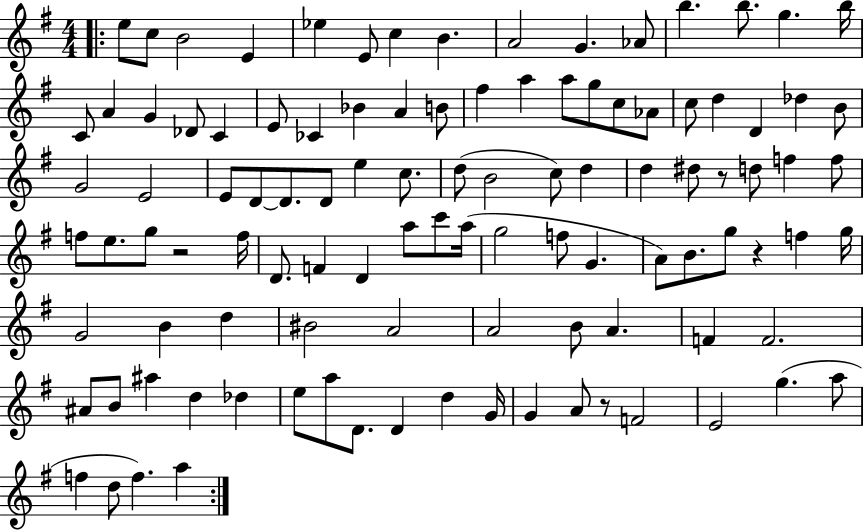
{
  \clef treble
  \numericTimeSignature
  \time 4/4
  \key g \major
  \repeat volta 2 { \bar ".|:" e''8 c''8 b'2 e'4 | ees''4 e'8 c''4 b'4. | a'2 g'4. aes'8 | b''4. b''8. g''4. b''16 | \break c'8 a'4 g'4 des'8 c'4 | e'8 ces'4 bes'4 a'4 b'8 | fis''4 a''4 a''8 g''8 c''8 aes'8 | c''8 d''4 d'4 des''4 b'8 | \break g'2 e'2 | e'8 d'8~ d'8. d'8 e''4 c''8. | d''8( b'2 c''8) d''4 | d''4 dis''8 r8 d''8 f''4 f''8 | \break f''8 e''8. g''8 r2 f''16 | d'8. f'4 d'4 a''8 c'''8 a''16( | g''2 f''8 g'4. | a'8) b'8. g''8 r4 f''4 g''16 | \break g'2 b'4 d''4 | bis'2 a'2 | a'2 b'8 a'4. | f'4 f'2. | \break ais'8 b'8 ais''4 d''4 des''4 | e''8 a''8 d'8. d'4 d''4 g'16 | g'4 a'8 r8 f'2 | e'2 g''4.( a''8 | \break f''4 d''8 f''4.) a''4 | }
}